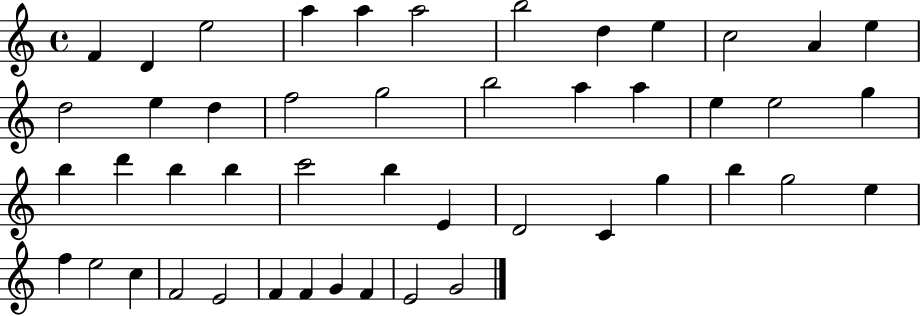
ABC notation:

X:1
T:
M:C
L:1/8
K:C
F2 D2 e4 | a2 a2 a4 | b4 d2 e2 | c4 A2 e2 |
d4 e2 d2 | f4 g4 | b4 a2 a2 | e2 e4 g2 |
b2 d'2 b2 b2 | c'4 b2 E2 | D4 C2 g2 | b2 g4 e2 |
f2 e4 c2 | F4 E4 | F2 F2 G2 F2 | E4 G4 |]